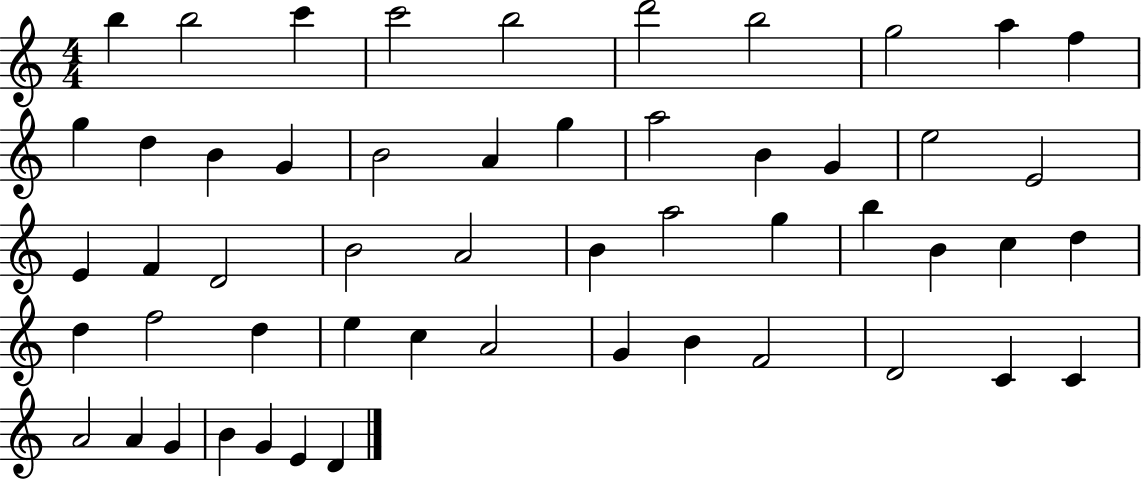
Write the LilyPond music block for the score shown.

{
  \clef treble
  \numericTimeSignature
  \time 4/4
  \key c \major
  b''4 b''2 c'''4 | c'''2 b''2 | d'''2 b''2 | g''2 a''4 f''4 | \break g''4 d''4 b'4 g'4 | b'2 a'4 g''4 | a''2 b'4 g'4 | e''2 e'2 | \break e'4 f'4 d'2 | b'2 a'2 | b'4 a''2 g''4 | b''4 b'4 c''4 d''4 | \break d''4 f''2 d''4 | e''4 c''4 a'2 | g'4 b'4 f'2 | d'2 c'4 c'4 | \break a'2 a'4 g'4 | b'4 g'4 e'4 d'4 | \bar "|."
}